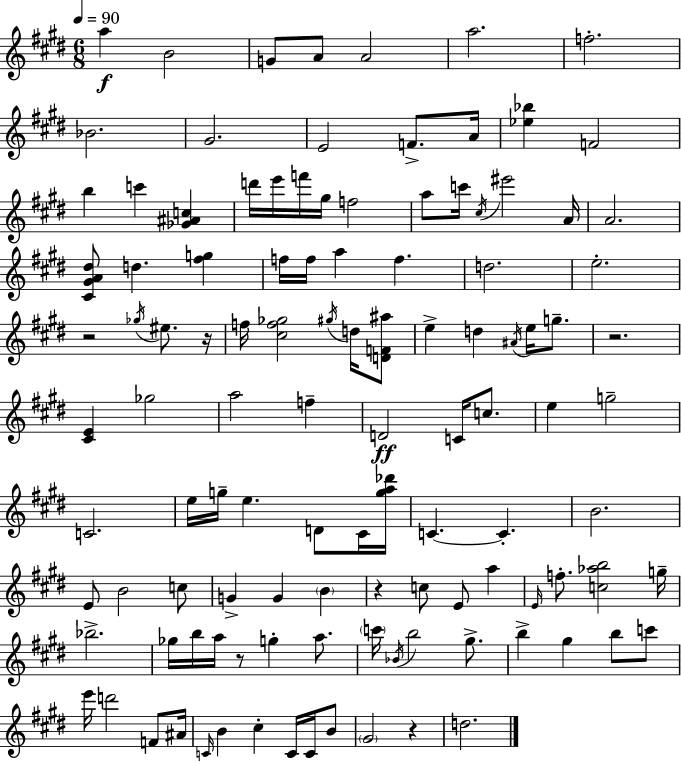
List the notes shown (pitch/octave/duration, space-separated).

A5/q B4/h G4/e A4/e A4/h A5/h. F5/h. Bb4/h. G#4/h. E4/h F4/e. A4/s [Eb5,Bb5]/q F4/h B5/q C6/q [Gb4,A#4,C5]/q D6/s E6/s F6/s G#5/s F5/h A5/e C6/s {C#5/s} E#6/h A4/s A4/h. [C#4,G#4,A4,D#5]/e D5/q. [F#5,G5]/q F5/s F5/s A5/q F5/q. D5/h. E5/h. R/h {Gb5/s} E#5/e. R/s F5/s [C#5,F5,Gb5]/h {G#5/s} D5/s [D4,F4,A#5]/e E5/q D5/q {A#4/s} E5/s G5/e. R/h. [C#4,E4]/q Gb5/h A5/h F5/q D4/h C4/s C5/e. E5/q G5/h C4/h. E5/s G5/s E5/q. D4/e C#4/s [G5,A5,Db6]/s C4/q. C4/q. B4/h. E4/e B4/h C5/e G4/q G4/q B4/q R/q C5/e E4/e A5/q {E4/s} F5/e. [C5,Ab5,B5]/h G5/s Bb5/h. Gb5/s B5/s A5/s R/e G5/q A5/e. C6/s {Bb4/s} B5/h G#5/e. B5/q G#5/q B5/e C6/e E6/s D6/h F4/e A#4/s {C4/s} B4/q C#5/q C4/s C4/s B4/e G#4/h R/q D5/h.